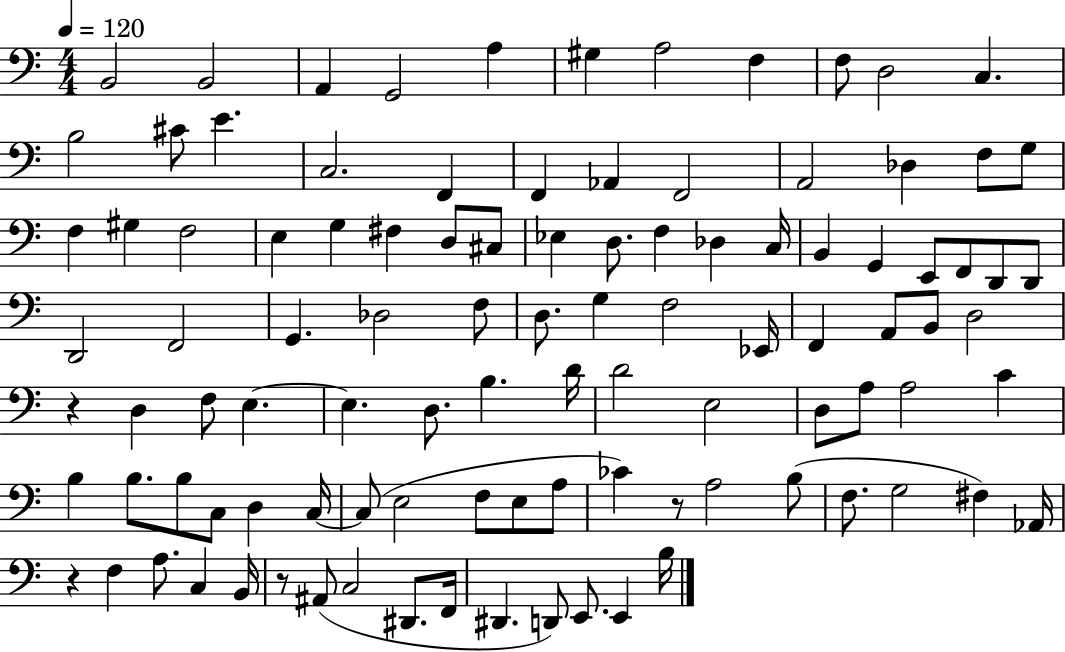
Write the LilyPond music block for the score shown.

{
  \clef bass
  \numericTimeSignature
  \time 4/4
  \key c \major
  \tempo 4 = 120
  b,2 b,2 | a,4 g,2 a4 | gis4 a2 f4 | f8 d2 c4. | \break b2 cis'8 e'4. | c2. f,4 | f,4 aes,4 f,2 | a,2 des4 f8 g8 | \break f4 gis4 f2 | e4 g4 fis4 d8 cis8 | ees4 d8. f4 des4 c16 | b,4 g,4 e,8 f,8 d,8 d,8 | \break d,2 f,2 | g,4. des2 f8 | d8. g4 f2 ees,16 | f,4 a,8 b,8 d2 | \break r4 d4 f8 e4.~ | e4. d8. b4. d'16 | d'2 e2 | d8 a8 a2 c'4 | \break b4 b8. b8 c8 d4 c16~ | c8( e2 f8 e8 a8 | ces'4) r8 a2 b8( | f8. g2 fis4) aes,16 | \break r4 f4 a8. c4 b,16 | r8 ais,8( c2 dis,8. f,16 | dis,4. d,8) e,8. e,4 b16 | \bar "|."
}